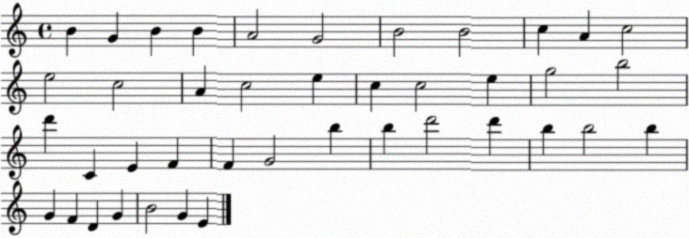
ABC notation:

X:1
T:
M:C
L:1/8
K:C
B2 G2 B2 B2 | A4 G4 | B4 B4 | c2 A2 c4 |
e4 c4 | A2 c4 e2 | c2 c4 e2 | g4 b4 |
d'2 C2 E2 F2 | F2 G4 b2 | b2 d'4 d'2 | b2 b4 b2 |
G2 F2 D2 G2 | B4 G2 E2 |]